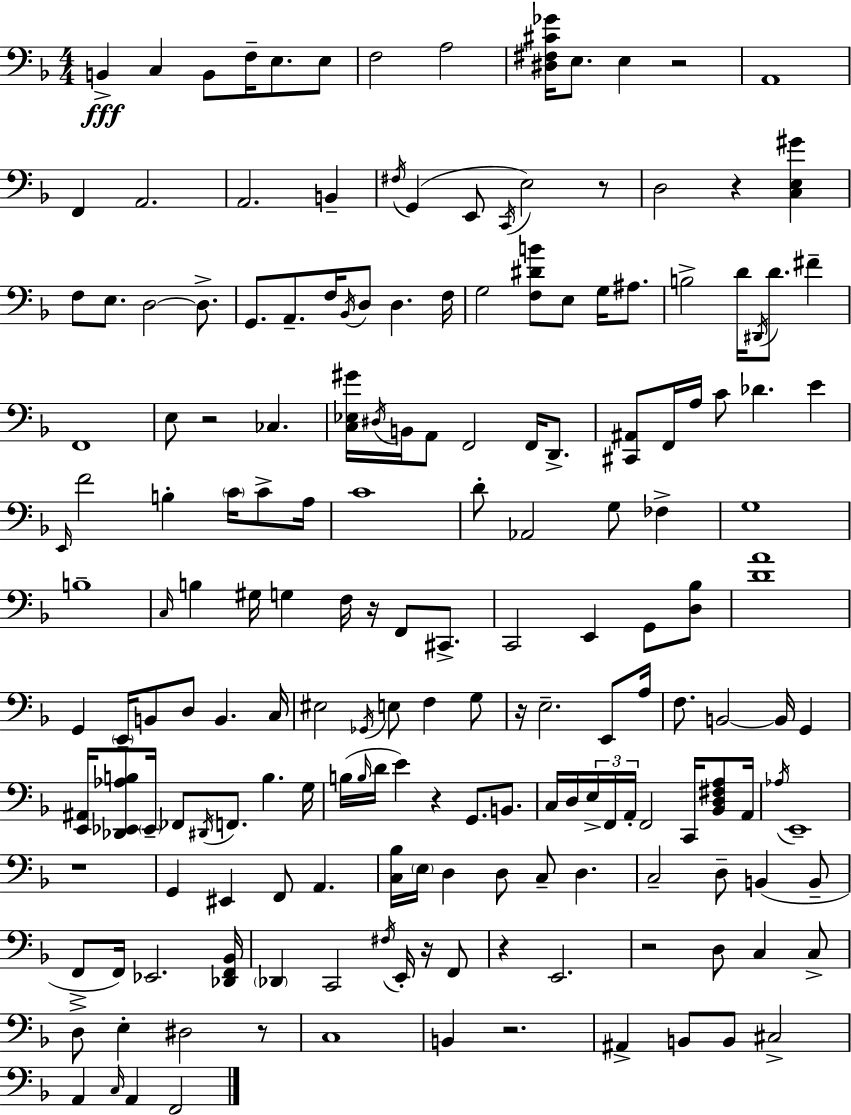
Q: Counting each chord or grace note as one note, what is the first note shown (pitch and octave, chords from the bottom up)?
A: B2